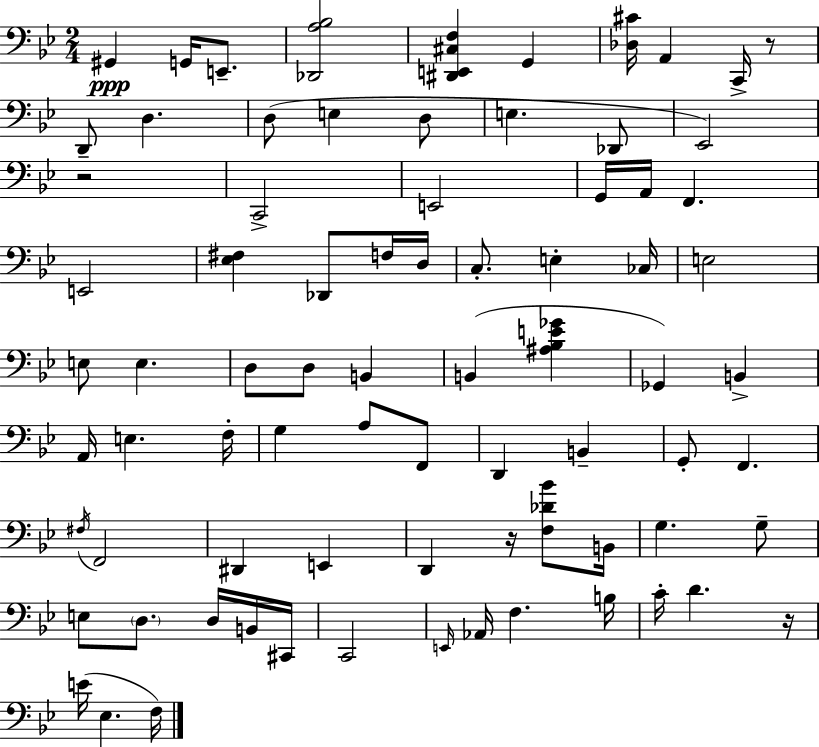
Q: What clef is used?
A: bass